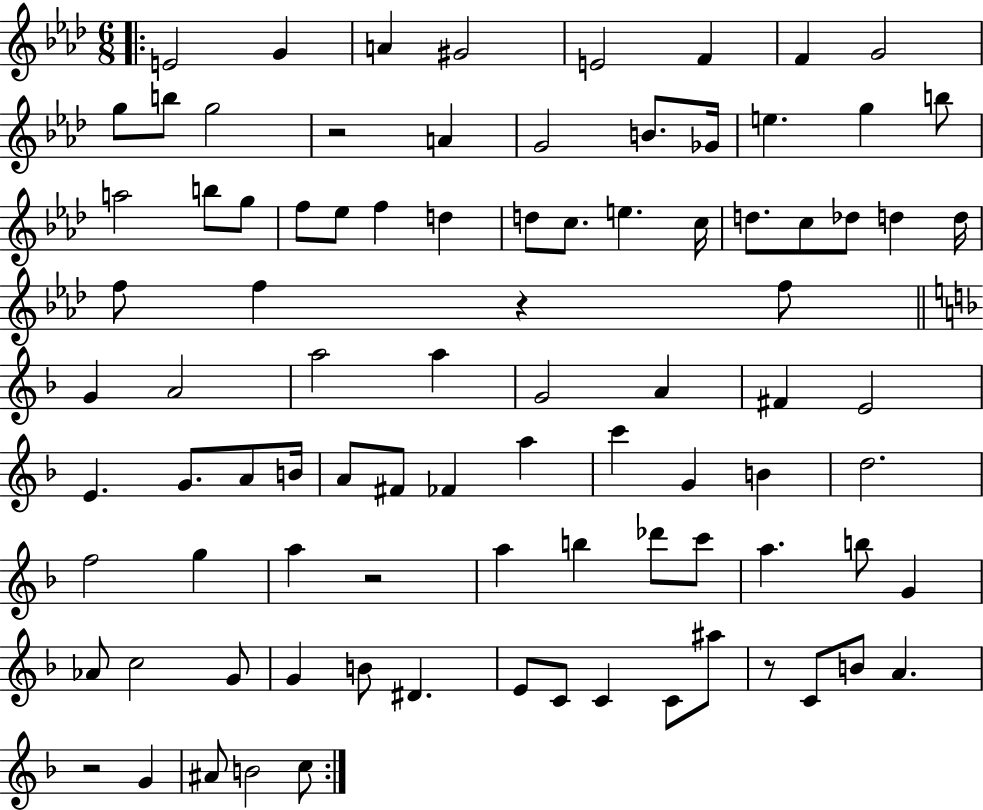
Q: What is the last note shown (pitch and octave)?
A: C5